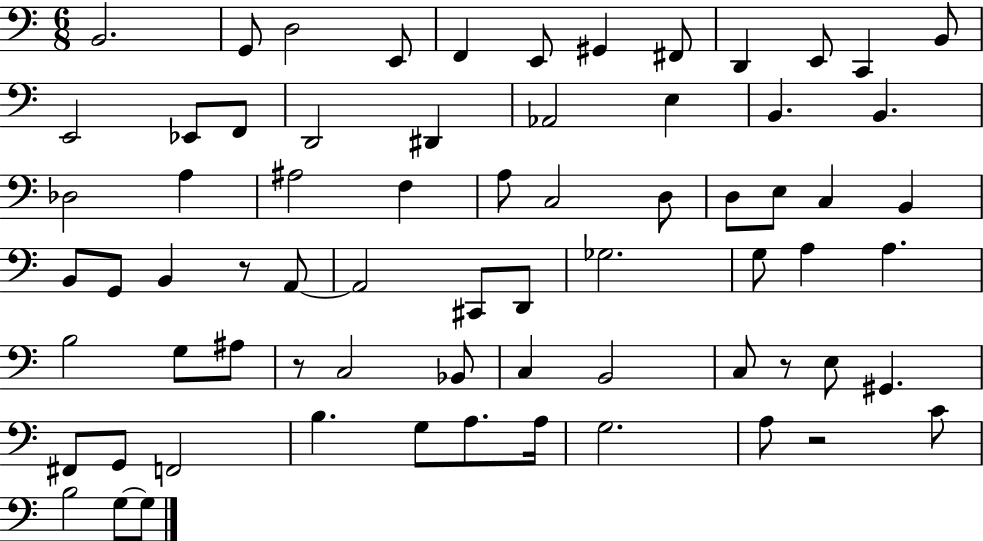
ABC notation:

X:1
T:
M:6/8
L:1/8
K:C clef=bass
B,,6 | G,, D,4 E,, | F,,2 E,, ^G,,2 ^F,, | D,,2 E,, C,,2 B,, |
E,,4 _E,, F,, | D,,4 ^D,,2 | _A,,4 E,2 | B,,3 B,,3 |
_D,4 A,2 | ^A,4 F,2 | A, C,4 D, | D, E, C,2 B,,2 |
B,, G,, B,,2 z A,,- | A,,4 ^C,, D,, | _G,6 | G, A,2 A,3 |
B,4 G, ^A, | z C,4 _B,, | C,2 B,,4 | C, z E, ^G,,3 |
^F,, G,, =F,,4 | B,3 G, A,3/2 A,/2 | G,6 | A, z4 C |
B,4 G,- G, |]